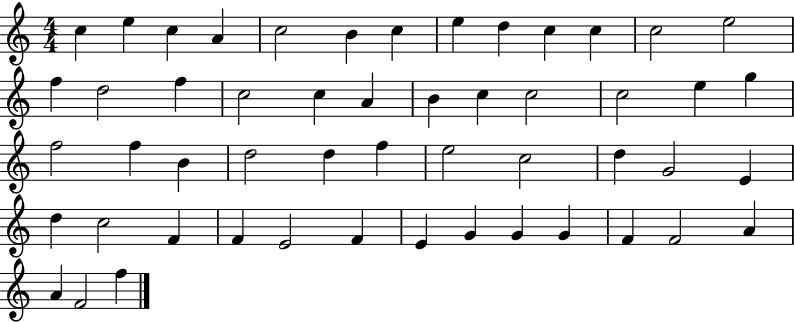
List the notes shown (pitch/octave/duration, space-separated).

C5/q E5/q C5/q A4/q C5/h B4/q C5/q E5/q D5/q C5/q C5/q C5/h E5/h F5/q D5/h F5/q C5/h C5/q A4/q B4/q C5/q C5/h C5/h E5/q G5/q F5/h F5/q B4/q D5/h D5/q F5/q E5/h C5/h D5/q G4/h E4/q D5/q C5/h F4/q F4/q E4/h F4/q E4/q G4/q G4/q G4/q F4/q F4/h A4/q A4/q F4/h F5/q